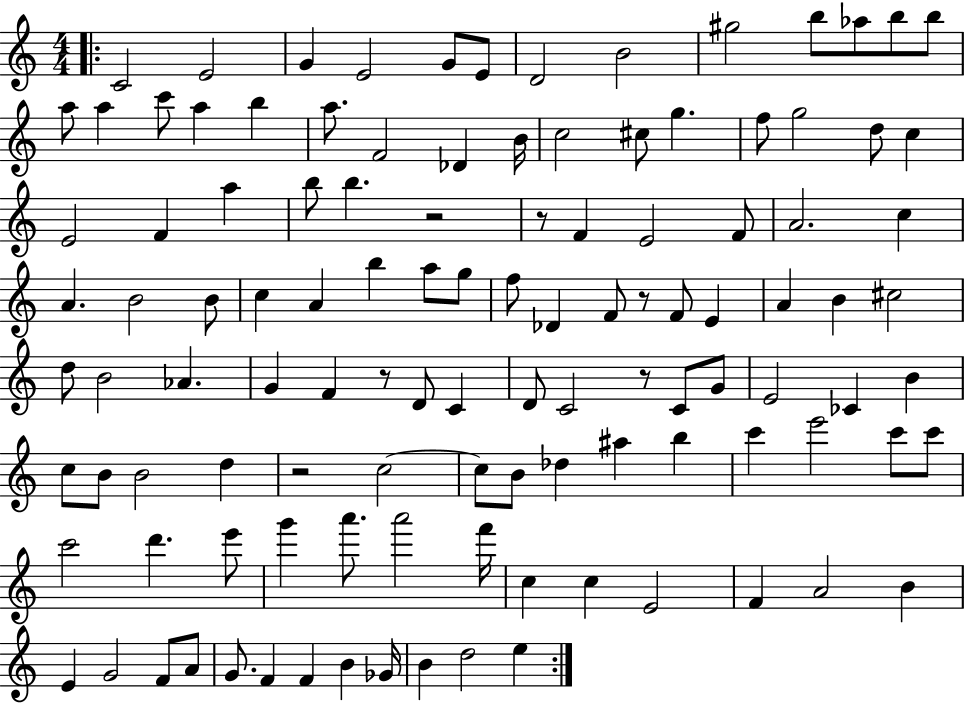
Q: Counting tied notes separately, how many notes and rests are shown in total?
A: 114